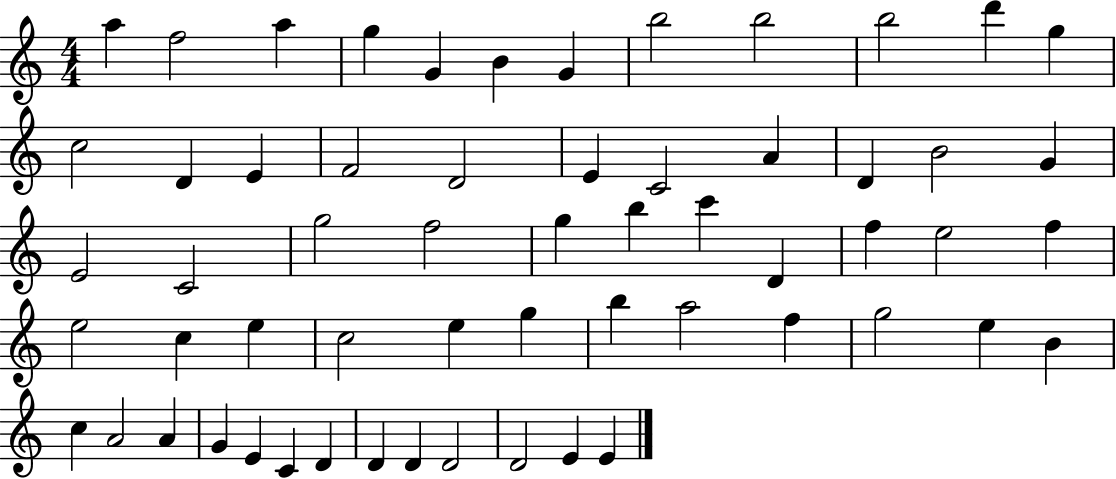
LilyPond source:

{
  \clef treble
  \numericTimeSignature
  \time 4/4
  \key c \major
  a''4 f''2 a''4 | g''4 g'4 b'4 g'4 | b''2 b''2 | b''2 d'''4 g''4 | \break c''2 d'4 e'4 | f'2 d'2 | e'4 c'2 a'4 | d'4 b'2 g'4 | \break e'2 c'2 | g''2 f''2 | g''4 b''4 c'''4 d'4 | f''4 e''2 f''4 | \break e''2 c''4 e''4 | c''2 e''4 g''4 | b''4 a''2 f''4 | g''2 e''4 b'4 | \break c''4 a'2 a'4 | g'4 e'4 c'4 d'4 | d'4 d'4 d'2 | d'2 e'4 e'4 | \break \bar "|."
}